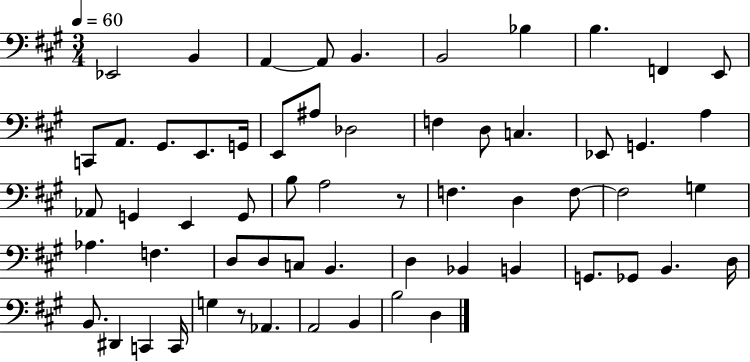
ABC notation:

X:1
T:
M:3/4
L:1/8
Q:1/4=60
K:A clef=bass
_E,,4 B,,2 | A,,2- A,, B,,3 | B,,4 _B,2 | B,3 =F,,2 E,, |
=C,, A,,3/2 G,,3/2 E,,3/2 =G,,/2 | E,, ^A, _D,4 | =F,2 D, =C,3 | _E,, =G,,3 A,2 |
_A,, =G,,2 E,,2 =G,, | B, A,4 z | =F,3 D,2 =F,- | =F,4 =G,2 |
_A,3 =F,3 | D, D, =C, B,,3 | D,2 _B,,2 =B,,2 | =G,,3/2 _G,, B,,3 D,/2 |
B,,3/2 ^D,,2 =C,,2 =C,,/2 | =G,2 z _A,,3 | A,,4 B,,2 | B,4 D,2 |]